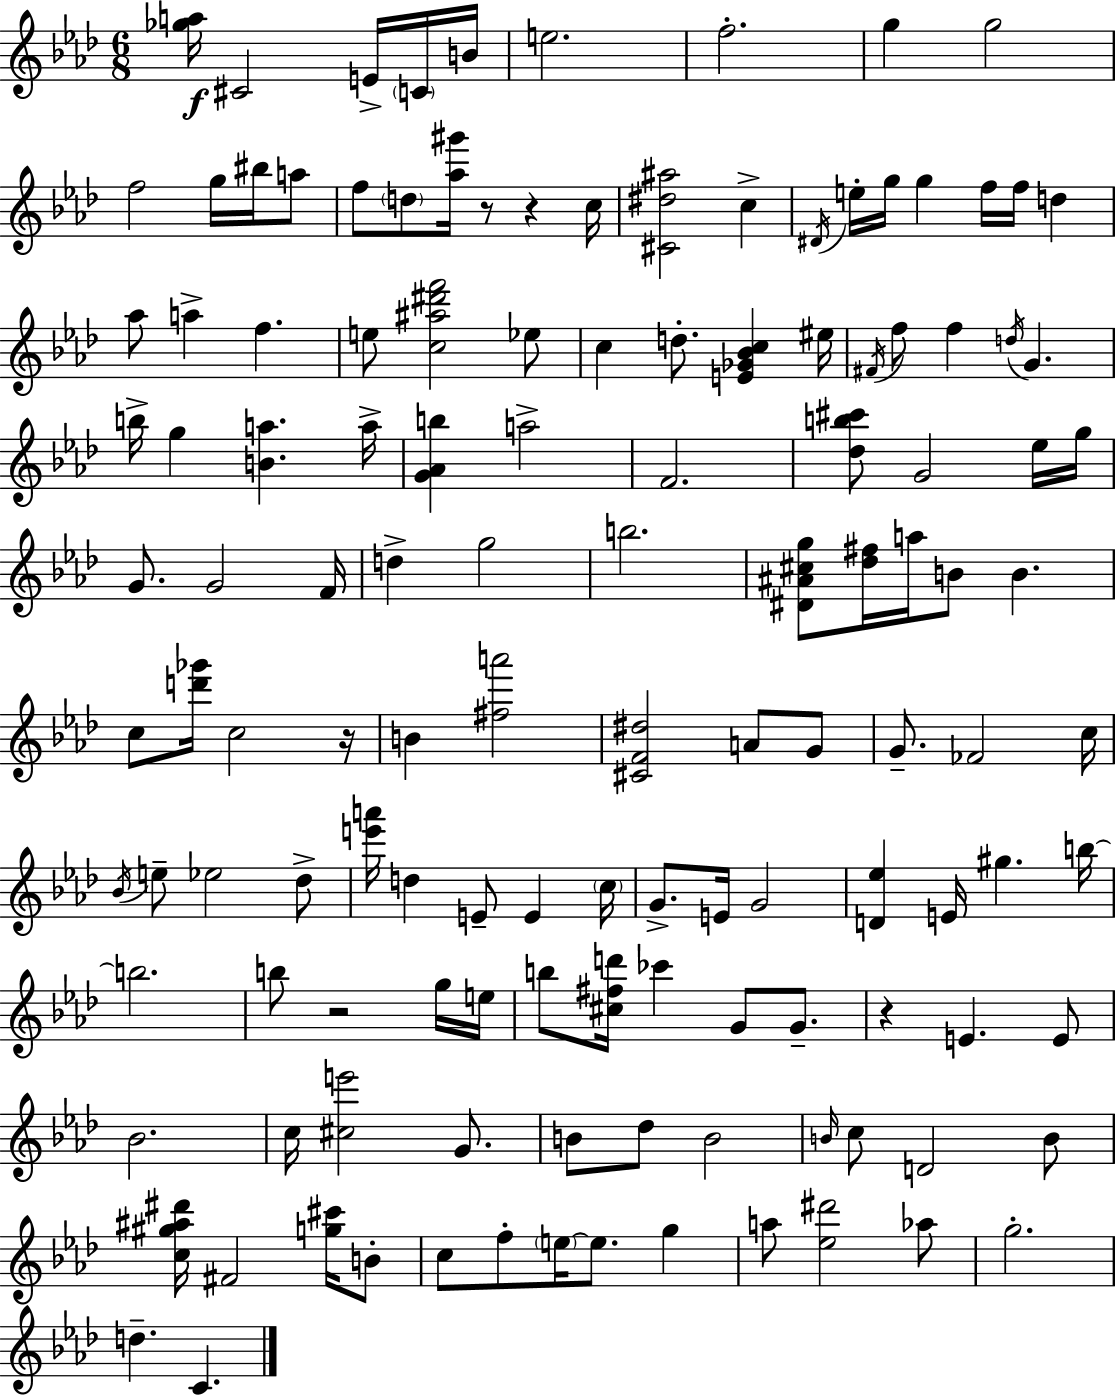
[Gb5,A5]/s C#4/h E4/s C4/s B4/s E5/h. F5/h. G5/q G5/h F5/h G5/s B#5/s A5/e F5/e D5/e [Ab5,G#6]/s R/e R/q C5/s [C#4,D#5,A#5]/h C5/q {D#4/s} E5/s G5/s G5/q F5/s F5/s D5/q Ab5/e A5/q F5/q. E5/e [C5,A#5,D#6,F6]/h Eb5/e C5/q D5/e. [E4,Gb4,Bb4,C5]/q E#5/s {F#4/s} F5/e F5/q {D5/s} G4/q. B5/s G5/q [B4,A5]/q. A5/s [G4,Ab4,B5]/q A5/h F4/h. [Db5,B5,C#6]/e G4/h Eb5/s G5/s G4/e. G4/h F4/s D5/q G5/h B5/h. [D#4,A#4,C#5,G5]/e [Db5,F#5]/s A5/s B4/e B4/q. C5/e [D6,Gb6]/s C5/h R/s B4/q [F#5,A6]/h [C#4,F4,D#5]/h A4/e G4/e G4/e. Fb4/h C5/s {Bb4/s} E5/e Eb5/h Db5/e [E6,A6]/s D5/q E4/e E4/q C5/s G4/e. E4/s G4/h [D4,Eb5]/q E4/s G#5/q. B5/s B5/h. B5/e R/h G5/s E5/s B5/e [C#5,F#5,D6]/s Cb6/q G4/e G4/e. R/q E4/q. E4/e Bb4/h. C5/s [C#5,E6]/h G4/e. B4/e Db5/e B4/h {B4/s} C5/e D4/h B4/e [C5,G#5,A#5,D#6]/s F#4/h [G5,C#6]/s B4/e C5/e F5/e E5/s E5/e. G5/q A5/e [Eb5,D#6]/h Ab5/e G5/h. D5/q. C4/q.